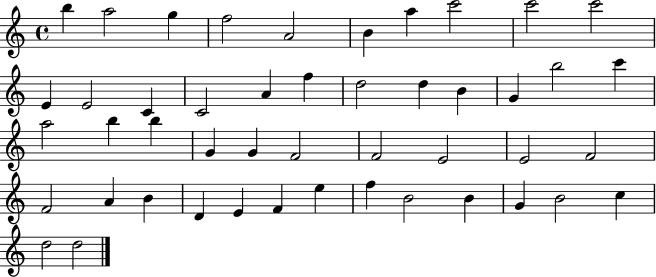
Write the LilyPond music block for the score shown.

{
  \clef treble
  \time 4/4
  \defaultTimeSignature
  \key c \major
  b''4 a''2 g''4 | f''2 a'2 | b'4 a''4 c'''2 | c'''2 c'''2 | \break e'4 e'2 c'4 | c'2 a'4 f''4 | d''2 d''4 b'4 | g'4 b''2 c'''4 | \break a''2 b''4 b''4 | g'4 g'4 f'2 | f'2 e'2 | e'2 f'2 | \break f'2 a'4 b'4 | d'4 e'4 f'4 e''4 | f''4 b'2 b'4 | g'4 b'2 c''4 | \break d''2 d''2 | \bar "|."
}